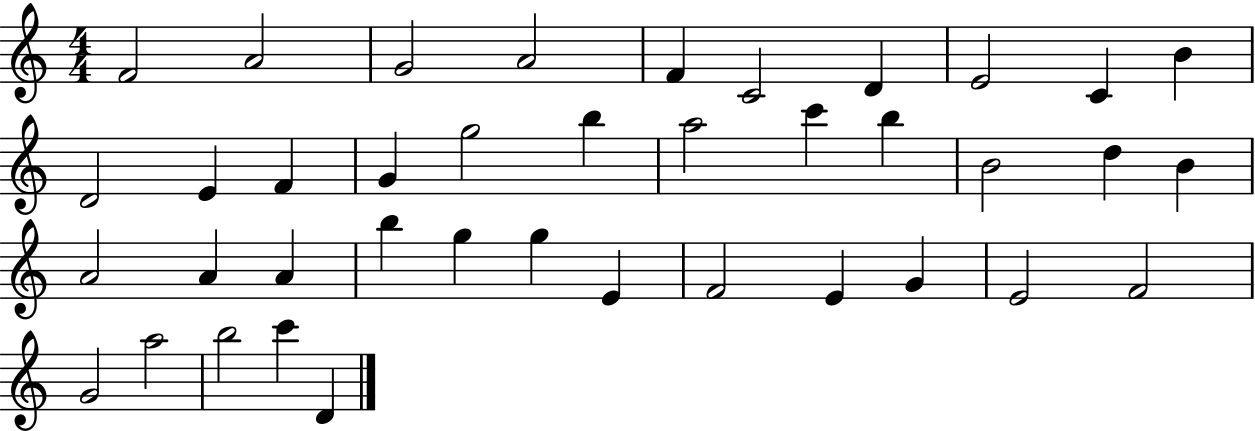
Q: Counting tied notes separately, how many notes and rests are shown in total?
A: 39